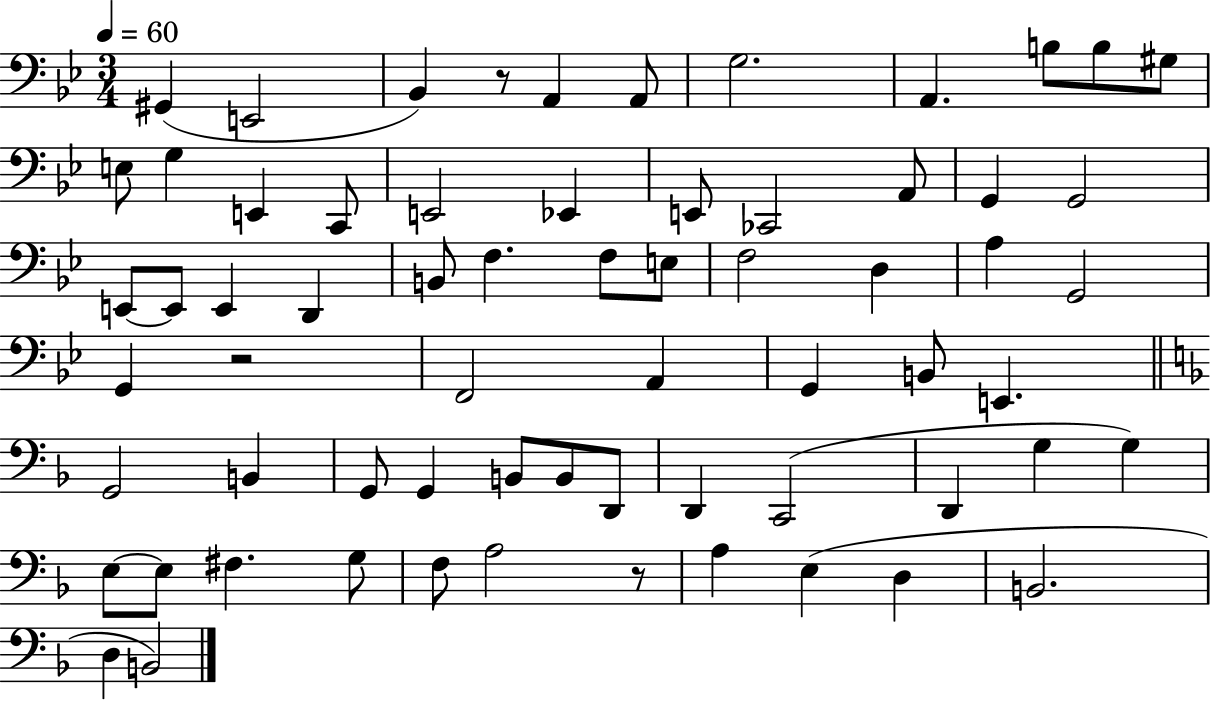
X:1
T:
M:3/4
L:1/8
Q:1/4=60
K:Bb clef=bass
(^G,,2 =E,,4 | B,,2) z A,,2 A,, | G,6 | A,,3 =B, =B, ^G, |
=E, G,2 =E,,2 C,, | =E,,4 _E,,2 | =E,, _C,,4 A,, | G,,2 G,,4 |
=E,,- =E,, =E,,2 D,,2 | =B,, F,3 F, =E, | F,4 D,2 | A,2 G,,4 |
G,,2 z4 | F,,4 A,,2 | G,,2 =B,, =E,,3 ||
K:F clef=bass
G,,4 =B,,2 | G,, G,,2 =B,, =B,, D,, | D,,2 (C,,4 | D,,2 G,2 G,2) |
E,- E, ^F,3 G, | F, A,4 z | A,2 (E,2 D,2 | =B,,6 |
D,2 =B,,4) |]